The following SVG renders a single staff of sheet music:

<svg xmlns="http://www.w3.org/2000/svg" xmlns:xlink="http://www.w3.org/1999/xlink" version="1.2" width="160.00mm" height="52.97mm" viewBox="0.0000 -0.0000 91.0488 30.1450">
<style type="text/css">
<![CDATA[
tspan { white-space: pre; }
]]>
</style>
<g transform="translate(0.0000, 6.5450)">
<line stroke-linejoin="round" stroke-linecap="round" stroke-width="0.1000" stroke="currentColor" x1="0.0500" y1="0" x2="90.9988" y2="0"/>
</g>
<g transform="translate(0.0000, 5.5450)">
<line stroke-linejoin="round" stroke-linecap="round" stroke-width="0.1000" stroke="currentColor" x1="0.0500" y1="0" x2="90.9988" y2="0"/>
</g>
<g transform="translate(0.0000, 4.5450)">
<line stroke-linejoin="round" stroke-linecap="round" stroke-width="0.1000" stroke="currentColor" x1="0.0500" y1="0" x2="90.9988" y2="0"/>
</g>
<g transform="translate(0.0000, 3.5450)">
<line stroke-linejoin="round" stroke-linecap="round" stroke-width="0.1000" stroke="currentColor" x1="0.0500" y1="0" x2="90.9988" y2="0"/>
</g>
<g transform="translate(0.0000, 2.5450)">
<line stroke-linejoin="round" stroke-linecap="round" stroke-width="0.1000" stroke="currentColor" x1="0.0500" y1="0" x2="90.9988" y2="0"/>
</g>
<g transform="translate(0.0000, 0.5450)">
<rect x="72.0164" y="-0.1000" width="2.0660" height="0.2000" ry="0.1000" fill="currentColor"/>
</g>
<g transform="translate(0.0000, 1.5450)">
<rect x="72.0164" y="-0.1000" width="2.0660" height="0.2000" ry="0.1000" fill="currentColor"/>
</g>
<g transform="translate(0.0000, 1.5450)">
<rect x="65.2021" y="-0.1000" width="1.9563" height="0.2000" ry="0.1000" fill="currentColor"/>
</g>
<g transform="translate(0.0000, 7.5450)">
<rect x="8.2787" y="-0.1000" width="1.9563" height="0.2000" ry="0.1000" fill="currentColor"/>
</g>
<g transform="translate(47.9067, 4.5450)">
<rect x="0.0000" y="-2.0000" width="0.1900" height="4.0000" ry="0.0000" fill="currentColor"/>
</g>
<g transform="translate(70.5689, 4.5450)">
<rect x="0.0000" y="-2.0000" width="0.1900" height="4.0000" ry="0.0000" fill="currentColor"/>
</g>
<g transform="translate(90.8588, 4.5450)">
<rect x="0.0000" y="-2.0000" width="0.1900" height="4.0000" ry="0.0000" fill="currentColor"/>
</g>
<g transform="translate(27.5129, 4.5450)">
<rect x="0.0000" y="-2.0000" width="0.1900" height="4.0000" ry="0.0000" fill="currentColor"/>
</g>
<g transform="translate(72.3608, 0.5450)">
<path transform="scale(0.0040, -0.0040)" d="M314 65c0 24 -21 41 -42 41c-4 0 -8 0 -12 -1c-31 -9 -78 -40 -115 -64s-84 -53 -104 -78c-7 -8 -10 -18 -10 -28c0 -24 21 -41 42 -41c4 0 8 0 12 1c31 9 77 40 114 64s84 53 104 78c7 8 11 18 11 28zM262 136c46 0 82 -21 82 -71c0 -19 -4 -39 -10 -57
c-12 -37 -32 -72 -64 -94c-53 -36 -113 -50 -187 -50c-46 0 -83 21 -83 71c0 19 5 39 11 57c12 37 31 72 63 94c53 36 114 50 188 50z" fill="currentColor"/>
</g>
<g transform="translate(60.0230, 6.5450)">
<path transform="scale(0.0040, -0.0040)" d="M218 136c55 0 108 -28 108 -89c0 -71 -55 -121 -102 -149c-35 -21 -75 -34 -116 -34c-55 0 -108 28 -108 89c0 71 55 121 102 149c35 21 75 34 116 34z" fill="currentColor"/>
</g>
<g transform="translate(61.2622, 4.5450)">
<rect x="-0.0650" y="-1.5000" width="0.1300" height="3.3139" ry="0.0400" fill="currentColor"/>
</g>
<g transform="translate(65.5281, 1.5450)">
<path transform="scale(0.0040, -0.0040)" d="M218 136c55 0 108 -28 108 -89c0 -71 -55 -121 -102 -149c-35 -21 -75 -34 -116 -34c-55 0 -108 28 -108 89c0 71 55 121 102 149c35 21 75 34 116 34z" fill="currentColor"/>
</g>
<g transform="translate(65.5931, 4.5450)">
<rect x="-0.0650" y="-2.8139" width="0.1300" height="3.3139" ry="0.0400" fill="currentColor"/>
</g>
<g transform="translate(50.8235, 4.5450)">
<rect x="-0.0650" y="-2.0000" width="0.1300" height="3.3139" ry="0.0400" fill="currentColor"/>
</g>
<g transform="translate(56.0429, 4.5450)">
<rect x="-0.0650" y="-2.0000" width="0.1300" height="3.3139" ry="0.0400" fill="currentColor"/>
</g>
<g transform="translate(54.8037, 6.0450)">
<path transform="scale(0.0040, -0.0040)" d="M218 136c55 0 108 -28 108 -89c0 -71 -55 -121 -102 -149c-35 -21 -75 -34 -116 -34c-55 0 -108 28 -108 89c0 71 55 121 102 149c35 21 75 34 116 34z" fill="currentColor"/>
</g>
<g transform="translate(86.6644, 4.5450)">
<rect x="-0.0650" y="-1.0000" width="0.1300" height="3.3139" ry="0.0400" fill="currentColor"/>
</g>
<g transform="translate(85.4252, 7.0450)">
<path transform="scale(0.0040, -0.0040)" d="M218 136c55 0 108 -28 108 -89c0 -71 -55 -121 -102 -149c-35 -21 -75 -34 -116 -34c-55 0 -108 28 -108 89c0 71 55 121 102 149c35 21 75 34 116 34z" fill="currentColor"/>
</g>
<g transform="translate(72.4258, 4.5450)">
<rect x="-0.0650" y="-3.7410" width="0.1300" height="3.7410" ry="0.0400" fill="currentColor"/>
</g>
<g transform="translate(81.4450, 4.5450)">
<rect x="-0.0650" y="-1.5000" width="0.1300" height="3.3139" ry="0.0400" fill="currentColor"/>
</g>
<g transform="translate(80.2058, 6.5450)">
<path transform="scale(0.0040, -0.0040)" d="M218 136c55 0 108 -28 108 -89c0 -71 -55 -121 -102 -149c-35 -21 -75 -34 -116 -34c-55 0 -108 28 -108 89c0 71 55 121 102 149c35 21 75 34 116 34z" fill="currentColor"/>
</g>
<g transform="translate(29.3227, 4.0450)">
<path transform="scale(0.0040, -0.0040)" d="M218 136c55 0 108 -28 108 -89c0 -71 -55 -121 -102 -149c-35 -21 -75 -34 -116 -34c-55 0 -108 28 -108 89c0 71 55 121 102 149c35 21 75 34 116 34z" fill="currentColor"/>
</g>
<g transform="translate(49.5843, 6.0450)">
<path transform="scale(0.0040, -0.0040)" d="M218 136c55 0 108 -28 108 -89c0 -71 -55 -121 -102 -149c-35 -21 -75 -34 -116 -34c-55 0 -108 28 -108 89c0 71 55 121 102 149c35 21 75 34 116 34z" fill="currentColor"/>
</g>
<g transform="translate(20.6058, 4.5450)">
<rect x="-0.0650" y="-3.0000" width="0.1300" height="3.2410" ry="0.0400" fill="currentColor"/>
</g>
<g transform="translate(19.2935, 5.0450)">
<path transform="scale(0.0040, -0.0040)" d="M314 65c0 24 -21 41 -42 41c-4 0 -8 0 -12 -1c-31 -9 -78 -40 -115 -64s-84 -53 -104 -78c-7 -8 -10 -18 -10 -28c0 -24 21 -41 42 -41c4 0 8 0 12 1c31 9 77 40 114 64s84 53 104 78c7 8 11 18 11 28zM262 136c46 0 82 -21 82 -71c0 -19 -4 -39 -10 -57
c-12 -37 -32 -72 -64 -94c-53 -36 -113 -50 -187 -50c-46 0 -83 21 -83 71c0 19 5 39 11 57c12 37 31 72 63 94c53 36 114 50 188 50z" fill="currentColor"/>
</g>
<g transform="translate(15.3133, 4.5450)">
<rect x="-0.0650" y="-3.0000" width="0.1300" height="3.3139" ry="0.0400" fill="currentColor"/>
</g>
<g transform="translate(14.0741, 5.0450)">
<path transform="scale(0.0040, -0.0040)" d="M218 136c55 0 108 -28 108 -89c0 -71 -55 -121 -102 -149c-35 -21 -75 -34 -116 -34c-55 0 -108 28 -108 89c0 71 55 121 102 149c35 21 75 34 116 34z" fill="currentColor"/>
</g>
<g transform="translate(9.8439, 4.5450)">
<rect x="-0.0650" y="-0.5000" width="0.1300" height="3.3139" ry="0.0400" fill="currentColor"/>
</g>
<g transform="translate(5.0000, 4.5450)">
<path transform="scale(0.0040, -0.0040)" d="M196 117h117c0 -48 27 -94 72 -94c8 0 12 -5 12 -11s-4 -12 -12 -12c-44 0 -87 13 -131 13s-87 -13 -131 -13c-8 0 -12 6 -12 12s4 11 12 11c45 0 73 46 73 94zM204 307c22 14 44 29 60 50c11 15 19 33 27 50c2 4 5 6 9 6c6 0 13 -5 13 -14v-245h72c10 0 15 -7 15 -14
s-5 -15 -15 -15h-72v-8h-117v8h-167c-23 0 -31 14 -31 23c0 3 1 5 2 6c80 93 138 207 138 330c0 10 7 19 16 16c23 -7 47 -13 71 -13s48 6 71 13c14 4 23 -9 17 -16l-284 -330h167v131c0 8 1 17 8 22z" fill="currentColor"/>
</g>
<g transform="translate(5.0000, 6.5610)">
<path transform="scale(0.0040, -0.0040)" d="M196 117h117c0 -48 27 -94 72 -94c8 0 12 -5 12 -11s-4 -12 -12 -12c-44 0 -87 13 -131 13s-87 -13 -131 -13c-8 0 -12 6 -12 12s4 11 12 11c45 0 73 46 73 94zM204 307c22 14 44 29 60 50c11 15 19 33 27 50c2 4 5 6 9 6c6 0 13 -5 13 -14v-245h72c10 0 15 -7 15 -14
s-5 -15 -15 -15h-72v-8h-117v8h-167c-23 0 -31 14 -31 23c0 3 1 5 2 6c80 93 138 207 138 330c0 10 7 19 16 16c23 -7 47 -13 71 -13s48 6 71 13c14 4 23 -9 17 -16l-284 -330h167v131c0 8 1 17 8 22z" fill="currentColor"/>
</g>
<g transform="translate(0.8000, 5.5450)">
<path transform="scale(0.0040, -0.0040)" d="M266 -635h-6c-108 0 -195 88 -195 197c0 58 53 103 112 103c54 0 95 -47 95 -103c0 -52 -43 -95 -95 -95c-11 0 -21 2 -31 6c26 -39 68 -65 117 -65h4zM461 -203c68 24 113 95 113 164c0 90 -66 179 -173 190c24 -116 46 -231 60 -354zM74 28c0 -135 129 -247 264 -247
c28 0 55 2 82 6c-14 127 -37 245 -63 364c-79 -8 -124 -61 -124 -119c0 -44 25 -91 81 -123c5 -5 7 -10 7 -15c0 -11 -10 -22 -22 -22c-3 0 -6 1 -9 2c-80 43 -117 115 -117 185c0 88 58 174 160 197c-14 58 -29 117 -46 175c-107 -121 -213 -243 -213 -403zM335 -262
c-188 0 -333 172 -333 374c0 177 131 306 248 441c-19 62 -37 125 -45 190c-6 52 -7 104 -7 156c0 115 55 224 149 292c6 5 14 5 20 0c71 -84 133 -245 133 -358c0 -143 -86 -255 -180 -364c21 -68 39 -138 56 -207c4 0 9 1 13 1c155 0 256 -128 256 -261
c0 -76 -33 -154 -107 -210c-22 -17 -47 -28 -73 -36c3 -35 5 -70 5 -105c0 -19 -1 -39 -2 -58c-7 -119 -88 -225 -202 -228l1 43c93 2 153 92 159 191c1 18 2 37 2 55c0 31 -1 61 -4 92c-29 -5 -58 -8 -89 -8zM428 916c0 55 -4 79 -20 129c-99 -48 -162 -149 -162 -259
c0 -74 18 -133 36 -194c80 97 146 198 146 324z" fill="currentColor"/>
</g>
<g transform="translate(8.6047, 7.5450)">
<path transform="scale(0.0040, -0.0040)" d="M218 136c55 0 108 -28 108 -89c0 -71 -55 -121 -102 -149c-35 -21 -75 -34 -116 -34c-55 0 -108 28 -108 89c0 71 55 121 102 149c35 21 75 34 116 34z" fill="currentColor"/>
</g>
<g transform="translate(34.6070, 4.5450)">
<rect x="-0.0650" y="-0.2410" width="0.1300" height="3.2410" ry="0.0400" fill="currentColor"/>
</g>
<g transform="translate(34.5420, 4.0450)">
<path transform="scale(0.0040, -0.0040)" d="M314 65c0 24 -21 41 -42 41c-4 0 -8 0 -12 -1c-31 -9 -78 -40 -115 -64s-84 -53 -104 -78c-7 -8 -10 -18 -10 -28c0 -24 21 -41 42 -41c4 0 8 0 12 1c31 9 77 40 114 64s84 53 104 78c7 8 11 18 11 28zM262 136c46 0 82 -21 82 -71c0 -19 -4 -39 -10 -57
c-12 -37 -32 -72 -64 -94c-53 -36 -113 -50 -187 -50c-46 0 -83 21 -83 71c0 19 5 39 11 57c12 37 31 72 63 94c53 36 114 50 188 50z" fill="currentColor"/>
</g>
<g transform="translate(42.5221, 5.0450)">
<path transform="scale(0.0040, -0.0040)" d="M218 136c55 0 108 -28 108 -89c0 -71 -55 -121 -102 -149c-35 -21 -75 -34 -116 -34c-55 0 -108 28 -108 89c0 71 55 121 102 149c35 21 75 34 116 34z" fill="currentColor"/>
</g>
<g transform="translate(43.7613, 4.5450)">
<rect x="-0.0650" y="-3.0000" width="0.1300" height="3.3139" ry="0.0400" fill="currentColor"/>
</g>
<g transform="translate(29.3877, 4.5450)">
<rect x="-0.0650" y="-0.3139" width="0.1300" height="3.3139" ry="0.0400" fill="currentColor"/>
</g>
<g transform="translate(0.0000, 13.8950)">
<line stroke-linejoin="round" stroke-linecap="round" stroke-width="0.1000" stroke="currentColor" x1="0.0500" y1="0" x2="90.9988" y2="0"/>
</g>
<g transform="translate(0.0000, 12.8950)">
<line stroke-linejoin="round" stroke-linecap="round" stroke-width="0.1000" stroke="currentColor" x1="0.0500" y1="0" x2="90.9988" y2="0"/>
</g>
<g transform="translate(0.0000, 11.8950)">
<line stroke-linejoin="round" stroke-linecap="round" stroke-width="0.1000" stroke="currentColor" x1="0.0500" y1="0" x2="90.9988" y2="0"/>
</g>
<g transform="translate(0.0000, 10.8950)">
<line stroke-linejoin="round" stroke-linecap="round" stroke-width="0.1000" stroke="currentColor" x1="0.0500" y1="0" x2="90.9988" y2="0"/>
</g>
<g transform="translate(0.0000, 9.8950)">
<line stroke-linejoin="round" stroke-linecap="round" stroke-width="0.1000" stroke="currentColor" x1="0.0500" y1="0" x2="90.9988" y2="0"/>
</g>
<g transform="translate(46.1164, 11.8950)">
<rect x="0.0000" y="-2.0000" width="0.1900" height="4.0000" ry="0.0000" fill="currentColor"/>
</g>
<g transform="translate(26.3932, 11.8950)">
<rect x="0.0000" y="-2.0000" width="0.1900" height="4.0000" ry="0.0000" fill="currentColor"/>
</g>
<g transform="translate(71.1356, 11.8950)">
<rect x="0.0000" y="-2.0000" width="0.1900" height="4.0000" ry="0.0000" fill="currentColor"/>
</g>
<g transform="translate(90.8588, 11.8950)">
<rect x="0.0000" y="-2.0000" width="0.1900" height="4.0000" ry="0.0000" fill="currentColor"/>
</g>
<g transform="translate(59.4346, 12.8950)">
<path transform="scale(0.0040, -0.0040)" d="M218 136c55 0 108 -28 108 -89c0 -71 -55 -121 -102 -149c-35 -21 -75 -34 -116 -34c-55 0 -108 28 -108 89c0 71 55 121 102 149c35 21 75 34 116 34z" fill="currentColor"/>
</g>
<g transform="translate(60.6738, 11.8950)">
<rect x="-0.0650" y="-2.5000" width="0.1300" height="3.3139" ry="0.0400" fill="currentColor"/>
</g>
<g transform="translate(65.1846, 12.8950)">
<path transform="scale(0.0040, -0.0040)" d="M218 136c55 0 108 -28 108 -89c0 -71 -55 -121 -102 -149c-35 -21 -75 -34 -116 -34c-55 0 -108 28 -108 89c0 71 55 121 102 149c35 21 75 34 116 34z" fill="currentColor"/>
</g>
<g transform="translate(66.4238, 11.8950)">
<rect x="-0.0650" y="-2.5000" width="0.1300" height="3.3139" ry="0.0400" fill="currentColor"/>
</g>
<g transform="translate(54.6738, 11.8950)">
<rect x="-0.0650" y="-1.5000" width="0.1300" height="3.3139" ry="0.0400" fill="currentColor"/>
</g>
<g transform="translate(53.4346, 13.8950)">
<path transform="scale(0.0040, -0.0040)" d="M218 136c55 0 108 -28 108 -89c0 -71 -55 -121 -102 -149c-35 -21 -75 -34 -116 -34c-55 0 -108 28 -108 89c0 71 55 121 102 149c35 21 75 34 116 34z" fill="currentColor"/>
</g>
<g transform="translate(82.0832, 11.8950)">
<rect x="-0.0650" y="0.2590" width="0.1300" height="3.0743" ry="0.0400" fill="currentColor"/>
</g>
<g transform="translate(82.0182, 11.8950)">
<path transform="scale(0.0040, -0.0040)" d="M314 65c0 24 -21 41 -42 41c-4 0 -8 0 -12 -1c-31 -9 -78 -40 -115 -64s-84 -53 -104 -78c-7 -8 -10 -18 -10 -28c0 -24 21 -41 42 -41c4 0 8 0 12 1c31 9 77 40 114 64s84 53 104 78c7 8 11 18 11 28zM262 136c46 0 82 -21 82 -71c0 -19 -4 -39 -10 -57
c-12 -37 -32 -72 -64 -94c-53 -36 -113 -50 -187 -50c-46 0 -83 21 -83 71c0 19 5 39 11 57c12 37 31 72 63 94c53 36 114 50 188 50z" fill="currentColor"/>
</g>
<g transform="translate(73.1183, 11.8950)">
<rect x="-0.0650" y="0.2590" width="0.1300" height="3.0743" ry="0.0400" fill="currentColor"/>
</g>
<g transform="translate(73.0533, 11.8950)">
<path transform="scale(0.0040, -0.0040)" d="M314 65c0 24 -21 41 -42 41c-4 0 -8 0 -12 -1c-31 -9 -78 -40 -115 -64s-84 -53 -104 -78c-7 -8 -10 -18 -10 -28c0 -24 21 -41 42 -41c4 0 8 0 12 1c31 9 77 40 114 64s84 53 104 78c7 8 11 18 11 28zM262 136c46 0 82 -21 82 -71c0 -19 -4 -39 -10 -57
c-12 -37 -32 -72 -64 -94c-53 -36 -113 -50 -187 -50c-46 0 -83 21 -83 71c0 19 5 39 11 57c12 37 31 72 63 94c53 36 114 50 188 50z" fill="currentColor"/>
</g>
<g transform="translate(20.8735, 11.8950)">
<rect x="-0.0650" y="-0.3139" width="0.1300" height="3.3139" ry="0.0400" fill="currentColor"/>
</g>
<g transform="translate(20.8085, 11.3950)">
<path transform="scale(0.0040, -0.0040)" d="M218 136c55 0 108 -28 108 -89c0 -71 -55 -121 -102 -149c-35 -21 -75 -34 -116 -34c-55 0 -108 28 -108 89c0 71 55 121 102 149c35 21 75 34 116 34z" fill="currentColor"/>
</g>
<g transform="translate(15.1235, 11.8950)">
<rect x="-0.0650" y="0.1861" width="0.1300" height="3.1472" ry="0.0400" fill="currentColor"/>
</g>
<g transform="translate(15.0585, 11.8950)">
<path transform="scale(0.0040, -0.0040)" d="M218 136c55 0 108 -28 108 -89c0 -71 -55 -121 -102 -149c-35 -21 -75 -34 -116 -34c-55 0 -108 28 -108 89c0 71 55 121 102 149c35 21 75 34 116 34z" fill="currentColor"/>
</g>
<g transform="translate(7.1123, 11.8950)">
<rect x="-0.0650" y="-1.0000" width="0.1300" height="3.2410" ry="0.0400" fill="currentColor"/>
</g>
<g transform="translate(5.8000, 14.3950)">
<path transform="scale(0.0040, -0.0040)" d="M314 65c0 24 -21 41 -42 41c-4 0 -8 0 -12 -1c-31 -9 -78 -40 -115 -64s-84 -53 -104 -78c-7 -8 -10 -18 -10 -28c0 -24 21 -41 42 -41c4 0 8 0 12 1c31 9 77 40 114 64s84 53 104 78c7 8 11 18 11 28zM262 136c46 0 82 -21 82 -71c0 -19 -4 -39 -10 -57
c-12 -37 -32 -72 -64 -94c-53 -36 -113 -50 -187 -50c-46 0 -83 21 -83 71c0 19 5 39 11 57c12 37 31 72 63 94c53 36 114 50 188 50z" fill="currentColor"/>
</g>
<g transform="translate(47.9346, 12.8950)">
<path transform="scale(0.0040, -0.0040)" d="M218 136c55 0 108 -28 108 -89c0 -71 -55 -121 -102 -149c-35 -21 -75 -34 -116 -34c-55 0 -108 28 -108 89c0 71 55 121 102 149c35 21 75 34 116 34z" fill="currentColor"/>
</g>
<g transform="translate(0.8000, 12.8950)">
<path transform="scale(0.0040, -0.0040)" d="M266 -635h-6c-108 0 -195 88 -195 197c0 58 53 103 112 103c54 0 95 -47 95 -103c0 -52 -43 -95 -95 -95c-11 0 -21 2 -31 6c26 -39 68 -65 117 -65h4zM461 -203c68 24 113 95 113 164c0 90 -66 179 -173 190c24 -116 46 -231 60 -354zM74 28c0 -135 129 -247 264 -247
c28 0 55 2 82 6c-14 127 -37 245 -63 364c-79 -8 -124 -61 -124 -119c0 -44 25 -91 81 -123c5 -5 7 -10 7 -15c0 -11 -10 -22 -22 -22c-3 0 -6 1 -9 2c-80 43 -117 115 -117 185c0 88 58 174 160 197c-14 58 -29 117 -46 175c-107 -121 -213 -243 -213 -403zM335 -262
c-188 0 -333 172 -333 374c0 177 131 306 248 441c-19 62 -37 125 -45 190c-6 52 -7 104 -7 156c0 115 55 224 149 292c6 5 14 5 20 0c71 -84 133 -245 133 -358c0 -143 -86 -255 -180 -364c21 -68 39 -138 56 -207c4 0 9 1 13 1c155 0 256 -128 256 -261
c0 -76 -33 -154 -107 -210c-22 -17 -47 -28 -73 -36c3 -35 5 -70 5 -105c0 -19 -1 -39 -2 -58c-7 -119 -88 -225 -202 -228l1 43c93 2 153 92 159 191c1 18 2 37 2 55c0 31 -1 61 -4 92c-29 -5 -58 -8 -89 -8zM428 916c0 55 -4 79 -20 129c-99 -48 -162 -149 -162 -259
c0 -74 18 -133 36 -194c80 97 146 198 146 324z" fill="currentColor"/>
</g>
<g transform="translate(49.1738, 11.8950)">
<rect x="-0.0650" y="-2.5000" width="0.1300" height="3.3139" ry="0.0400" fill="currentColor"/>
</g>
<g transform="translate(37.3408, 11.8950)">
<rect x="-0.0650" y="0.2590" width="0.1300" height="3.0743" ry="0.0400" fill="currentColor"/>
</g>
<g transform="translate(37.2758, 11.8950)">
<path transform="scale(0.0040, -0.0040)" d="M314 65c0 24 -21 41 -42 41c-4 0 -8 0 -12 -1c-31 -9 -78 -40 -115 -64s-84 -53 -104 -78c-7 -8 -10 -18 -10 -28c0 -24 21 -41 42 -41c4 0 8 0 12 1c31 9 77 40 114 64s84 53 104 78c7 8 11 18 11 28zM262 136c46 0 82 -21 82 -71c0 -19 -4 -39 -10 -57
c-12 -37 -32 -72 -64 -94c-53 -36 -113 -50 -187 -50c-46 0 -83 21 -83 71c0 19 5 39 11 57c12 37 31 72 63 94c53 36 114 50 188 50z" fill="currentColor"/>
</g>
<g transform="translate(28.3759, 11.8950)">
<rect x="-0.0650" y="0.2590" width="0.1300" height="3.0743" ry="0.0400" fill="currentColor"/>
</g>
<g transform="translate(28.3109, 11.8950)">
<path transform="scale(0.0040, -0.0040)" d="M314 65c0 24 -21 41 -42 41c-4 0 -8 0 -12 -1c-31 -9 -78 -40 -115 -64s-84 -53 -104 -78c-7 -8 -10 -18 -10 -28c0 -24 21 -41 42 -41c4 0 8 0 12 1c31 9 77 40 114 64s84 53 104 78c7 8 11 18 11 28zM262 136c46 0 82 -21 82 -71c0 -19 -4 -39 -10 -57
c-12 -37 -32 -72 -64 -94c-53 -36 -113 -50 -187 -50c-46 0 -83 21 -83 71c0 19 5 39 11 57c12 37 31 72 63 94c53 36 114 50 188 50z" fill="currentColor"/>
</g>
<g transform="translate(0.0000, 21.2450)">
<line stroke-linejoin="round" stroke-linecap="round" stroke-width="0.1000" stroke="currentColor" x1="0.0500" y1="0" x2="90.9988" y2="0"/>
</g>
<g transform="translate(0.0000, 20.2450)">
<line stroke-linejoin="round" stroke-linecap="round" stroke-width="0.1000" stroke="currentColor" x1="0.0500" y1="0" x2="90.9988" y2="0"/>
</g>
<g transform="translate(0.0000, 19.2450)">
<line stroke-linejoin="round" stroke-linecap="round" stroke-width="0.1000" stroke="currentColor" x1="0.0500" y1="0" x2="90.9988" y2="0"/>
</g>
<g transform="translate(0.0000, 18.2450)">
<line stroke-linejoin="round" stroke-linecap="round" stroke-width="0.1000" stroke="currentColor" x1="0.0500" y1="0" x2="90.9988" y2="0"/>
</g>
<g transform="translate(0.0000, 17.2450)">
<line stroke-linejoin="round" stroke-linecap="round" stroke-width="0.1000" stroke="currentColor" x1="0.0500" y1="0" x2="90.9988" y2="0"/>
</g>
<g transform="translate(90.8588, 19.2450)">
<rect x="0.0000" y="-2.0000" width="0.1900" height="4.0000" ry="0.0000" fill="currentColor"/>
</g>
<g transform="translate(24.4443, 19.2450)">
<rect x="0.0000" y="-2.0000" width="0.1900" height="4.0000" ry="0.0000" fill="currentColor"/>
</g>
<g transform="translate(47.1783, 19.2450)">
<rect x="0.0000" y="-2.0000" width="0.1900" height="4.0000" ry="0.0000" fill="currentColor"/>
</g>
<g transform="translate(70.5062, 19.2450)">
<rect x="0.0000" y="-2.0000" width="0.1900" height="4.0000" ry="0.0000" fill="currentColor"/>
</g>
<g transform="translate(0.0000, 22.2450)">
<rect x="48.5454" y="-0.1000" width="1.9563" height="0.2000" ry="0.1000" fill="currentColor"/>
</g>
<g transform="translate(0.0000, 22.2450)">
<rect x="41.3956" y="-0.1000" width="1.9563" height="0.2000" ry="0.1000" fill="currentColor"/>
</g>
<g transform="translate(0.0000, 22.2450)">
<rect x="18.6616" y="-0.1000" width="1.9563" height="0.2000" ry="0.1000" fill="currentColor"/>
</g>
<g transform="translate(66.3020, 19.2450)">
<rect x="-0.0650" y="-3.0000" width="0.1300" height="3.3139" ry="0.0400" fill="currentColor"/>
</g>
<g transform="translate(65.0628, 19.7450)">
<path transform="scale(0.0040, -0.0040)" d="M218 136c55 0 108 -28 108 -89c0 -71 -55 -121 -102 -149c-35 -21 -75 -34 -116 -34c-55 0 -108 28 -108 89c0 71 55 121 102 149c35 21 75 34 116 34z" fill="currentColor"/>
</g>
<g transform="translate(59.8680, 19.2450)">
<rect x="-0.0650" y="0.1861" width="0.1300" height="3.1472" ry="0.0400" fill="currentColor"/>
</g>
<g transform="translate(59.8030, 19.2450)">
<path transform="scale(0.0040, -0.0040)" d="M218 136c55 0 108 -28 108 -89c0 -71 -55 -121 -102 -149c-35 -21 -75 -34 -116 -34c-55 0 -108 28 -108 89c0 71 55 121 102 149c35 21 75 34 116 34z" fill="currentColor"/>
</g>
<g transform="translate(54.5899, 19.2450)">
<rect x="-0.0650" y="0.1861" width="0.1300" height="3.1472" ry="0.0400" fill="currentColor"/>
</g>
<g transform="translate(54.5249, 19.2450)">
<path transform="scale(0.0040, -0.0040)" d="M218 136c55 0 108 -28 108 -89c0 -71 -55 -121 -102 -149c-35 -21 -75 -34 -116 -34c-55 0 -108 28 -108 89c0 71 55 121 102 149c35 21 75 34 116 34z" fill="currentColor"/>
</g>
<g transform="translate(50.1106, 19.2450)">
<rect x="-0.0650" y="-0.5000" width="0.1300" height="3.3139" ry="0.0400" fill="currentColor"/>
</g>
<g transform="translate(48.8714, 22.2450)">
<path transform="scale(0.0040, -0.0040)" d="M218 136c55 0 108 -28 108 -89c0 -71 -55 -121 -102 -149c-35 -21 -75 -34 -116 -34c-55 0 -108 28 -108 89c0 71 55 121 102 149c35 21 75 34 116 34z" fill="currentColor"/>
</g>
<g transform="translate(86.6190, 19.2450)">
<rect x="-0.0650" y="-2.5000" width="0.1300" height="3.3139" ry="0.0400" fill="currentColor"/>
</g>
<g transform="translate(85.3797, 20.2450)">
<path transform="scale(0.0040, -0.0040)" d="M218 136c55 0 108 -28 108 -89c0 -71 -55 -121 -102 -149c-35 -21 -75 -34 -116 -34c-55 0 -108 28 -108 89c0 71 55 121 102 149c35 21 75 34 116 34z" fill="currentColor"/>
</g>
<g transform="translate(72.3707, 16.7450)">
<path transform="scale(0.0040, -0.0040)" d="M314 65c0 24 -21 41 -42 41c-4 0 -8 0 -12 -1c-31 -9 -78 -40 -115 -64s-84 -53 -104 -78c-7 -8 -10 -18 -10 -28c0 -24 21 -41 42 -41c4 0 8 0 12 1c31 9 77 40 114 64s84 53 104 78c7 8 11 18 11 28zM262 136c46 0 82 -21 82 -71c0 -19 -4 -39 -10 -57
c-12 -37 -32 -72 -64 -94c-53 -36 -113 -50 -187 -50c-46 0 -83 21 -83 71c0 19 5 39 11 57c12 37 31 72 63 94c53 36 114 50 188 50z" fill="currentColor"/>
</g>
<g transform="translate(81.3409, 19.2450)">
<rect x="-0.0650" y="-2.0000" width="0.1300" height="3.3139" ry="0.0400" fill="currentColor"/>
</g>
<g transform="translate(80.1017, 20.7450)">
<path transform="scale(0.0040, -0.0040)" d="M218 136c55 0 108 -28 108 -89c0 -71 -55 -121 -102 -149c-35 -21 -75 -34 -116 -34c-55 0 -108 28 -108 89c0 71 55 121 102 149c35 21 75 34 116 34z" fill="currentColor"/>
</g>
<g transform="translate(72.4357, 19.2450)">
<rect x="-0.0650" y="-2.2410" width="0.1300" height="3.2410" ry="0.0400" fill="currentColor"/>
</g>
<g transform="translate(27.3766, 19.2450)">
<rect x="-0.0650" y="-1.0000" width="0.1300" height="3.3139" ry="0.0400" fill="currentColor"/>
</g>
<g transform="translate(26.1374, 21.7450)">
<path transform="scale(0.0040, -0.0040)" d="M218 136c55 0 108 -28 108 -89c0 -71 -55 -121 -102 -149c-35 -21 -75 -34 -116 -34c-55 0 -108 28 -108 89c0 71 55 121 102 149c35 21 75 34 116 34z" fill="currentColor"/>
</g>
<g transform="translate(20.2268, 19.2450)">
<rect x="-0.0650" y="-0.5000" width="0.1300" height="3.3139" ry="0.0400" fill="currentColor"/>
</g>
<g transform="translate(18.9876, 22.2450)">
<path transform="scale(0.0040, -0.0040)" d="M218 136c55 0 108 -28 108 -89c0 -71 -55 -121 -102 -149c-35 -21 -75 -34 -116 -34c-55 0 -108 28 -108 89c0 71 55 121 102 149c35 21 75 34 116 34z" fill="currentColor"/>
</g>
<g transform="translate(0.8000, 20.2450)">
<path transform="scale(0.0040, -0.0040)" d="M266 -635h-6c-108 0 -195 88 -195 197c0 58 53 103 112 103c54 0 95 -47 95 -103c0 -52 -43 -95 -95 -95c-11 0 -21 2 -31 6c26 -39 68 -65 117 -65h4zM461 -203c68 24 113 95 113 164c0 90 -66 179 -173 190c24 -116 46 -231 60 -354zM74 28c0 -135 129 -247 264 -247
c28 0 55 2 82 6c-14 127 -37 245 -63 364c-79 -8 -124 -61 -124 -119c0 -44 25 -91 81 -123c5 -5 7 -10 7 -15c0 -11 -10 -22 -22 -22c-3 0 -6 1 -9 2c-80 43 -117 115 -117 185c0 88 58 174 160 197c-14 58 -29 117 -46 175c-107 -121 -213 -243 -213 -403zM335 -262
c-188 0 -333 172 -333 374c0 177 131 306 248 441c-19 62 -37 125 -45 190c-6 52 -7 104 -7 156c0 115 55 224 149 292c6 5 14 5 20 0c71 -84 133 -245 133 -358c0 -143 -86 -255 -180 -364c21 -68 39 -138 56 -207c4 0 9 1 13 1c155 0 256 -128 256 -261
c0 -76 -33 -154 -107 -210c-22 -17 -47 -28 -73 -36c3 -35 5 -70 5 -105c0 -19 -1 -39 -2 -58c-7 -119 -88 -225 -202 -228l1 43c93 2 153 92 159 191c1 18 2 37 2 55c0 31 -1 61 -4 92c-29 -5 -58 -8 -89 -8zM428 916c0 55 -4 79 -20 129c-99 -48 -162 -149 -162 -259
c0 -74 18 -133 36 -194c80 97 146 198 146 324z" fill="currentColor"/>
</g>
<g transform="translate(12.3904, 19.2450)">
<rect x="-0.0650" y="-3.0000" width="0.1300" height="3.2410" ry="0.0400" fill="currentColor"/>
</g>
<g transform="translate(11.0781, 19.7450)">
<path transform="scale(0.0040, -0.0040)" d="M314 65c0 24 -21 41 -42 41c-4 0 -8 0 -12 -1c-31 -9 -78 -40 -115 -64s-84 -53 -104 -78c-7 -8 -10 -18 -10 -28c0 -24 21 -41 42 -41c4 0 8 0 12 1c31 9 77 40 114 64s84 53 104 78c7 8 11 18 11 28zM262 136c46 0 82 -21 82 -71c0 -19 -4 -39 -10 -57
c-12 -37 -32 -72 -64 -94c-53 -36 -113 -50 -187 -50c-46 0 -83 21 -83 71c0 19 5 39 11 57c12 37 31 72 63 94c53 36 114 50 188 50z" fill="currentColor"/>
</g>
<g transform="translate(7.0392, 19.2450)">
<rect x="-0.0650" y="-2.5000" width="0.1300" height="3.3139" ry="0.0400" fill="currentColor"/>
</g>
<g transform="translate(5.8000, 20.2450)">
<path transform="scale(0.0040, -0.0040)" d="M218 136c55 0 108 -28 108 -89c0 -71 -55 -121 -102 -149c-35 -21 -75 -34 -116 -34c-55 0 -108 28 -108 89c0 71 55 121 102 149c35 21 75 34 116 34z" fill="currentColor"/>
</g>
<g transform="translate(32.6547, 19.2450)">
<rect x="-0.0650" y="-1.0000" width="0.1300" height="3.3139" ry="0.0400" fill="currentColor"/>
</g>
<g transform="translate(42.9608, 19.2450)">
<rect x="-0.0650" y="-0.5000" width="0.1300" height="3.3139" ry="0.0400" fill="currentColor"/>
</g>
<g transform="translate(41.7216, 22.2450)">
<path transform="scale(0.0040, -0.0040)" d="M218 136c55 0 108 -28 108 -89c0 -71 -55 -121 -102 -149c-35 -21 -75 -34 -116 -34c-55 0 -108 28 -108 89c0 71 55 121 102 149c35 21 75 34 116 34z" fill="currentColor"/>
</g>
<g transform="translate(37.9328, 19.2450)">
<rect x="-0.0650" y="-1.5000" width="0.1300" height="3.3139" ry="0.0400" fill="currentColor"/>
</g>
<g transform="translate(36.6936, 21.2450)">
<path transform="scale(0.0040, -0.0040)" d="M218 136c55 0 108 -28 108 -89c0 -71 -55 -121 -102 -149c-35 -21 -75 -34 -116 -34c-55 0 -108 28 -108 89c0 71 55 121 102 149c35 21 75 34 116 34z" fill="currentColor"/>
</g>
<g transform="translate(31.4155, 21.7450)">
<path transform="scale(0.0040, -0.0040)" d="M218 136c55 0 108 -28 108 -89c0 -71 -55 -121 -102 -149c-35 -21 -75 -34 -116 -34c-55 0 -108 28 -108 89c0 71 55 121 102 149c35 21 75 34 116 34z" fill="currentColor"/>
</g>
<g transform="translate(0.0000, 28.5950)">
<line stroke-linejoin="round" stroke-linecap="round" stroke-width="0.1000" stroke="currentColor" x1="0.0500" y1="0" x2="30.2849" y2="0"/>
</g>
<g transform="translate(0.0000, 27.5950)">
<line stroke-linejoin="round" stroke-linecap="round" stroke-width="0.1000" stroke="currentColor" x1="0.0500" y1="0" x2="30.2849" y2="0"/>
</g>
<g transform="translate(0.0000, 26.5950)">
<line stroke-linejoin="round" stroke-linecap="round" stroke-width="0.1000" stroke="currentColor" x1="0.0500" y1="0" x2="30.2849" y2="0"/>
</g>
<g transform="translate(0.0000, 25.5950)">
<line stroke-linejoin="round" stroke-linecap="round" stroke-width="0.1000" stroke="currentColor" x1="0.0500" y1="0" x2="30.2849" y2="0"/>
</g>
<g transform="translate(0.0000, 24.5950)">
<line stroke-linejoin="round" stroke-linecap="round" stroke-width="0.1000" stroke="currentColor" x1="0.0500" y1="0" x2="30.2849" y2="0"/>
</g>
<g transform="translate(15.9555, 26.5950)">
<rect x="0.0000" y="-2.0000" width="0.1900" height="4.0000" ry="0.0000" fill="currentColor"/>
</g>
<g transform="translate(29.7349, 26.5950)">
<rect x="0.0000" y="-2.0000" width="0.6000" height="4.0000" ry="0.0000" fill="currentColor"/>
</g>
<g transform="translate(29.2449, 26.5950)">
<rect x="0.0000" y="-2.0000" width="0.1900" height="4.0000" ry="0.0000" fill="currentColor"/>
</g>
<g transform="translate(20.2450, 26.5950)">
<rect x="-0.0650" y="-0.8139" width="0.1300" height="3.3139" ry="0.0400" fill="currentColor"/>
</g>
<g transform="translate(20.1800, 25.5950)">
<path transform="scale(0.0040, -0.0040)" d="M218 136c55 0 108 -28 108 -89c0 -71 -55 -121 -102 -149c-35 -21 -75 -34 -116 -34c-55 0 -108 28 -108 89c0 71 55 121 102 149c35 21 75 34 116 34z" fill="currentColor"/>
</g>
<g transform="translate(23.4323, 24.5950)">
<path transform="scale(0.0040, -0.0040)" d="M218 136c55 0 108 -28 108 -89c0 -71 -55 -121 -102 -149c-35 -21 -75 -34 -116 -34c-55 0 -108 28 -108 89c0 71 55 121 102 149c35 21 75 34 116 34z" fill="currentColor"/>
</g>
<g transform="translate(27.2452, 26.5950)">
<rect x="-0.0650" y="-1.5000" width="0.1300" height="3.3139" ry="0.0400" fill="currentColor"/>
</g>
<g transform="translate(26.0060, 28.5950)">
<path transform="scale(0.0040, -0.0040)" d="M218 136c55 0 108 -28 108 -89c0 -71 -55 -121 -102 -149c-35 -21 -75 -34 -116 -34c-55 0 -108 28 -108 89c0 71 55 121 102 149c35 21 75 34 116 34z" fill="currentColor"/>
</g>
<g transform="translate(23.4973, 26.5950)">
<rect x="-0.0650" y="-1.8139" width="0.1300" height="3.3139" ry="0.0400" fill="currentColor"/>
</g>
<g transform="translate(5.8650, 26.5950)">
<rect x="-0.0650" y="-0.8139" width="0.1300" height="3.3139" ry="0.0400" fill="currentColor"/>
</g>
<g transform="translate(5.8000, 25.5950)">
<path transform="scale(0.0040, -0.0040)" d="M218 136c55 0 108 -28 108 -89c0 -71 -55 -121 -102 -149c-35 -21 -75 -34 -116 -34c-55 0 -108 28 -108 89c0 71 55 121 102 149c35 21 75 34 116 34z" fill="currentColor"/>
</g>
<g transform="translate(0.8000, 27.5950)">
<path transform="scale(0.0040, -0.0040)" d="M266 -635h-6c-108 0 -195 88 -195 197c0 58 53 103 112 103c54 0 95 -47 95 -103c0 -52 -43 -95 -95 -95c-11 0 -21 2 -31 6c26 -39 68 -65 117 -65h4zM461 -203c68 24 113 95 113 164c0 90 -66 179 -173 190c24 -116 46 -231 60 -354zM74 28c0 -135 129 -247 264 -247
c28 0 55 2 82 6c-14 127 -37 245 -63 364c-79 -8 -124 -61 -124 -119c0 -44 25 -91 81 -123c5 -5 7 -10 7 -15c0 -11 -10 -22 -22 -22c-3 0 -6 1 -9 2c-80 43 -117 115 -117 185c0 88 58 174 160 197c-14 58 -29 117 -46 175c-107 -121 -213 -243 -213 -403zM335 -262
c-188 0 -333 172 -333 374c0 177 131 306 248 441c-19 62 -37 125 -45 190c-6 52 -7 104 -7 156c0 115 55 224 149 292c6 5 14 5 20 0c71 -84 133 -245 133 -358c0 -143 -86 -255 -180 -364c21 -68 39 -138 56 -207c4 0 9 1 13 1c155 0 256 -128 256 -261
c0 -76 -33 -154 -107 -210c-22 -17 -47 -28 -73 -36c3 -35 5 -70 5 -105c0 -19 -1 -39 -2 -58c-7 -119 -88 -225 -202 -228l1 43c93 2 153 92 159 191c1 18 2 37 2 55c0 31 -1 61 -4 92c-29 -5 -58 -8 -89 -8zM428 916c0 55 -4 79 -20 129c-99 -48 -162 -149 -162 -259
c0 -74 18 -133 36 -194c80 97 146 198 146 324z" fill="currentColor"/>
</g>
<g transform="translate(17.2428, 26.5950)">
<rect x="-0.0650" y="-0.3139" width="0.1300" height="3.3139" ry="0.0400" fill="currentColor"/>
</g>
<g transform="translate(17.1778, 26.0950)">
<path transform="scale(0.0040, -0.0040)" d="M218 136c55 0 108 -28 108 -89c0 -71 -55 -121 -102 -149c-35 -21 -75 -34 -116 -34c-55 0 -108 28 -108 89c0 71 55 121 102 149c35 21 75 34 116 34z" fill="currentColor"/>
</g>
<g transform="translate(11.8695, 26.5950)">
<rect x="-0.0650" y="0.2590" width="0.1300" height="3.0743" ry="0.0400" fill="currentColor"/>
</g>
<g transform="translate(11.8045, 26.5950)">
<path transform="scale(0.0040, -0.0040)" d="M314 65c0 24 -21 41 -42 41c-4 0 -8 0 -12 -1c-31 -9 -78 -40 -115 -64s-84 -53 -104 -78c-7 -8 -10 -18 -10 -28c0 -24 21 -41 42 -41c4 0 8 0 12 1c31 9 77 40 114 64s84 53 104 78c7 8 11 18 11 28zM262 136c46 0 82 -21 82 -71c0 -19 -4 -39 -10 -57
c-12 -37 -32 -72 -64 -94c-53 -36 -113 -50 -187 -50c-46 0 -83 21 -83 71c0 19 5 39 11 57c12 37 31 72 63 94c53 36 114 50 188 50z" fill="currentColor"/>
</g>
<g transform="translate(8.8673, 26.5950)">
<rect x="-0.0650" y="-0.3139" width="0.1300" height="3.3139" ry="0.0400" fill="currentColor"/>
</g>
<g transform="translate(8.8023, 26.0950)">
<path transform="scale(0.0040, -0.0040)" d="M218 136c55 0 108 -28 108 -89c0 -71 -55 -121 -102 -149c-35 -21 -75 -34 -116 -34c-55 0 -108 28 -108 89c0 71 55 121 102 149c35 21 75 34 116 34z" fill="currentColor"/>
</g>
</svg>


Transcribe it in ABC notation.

X:1
T:
M:4/4
L:1/8
K:C
C2 A2 A4 | c2 c4 A2 | F2 F2 E2 a2 | c'4 E2 D2 |
D4 B2 c2 | B4 B4 | G2 E2 G2 G2 | B4 B4 |
G2 A4 C2 | D2 D2 E2 C2 | C2 B2 B2 A2 | g4 F2 G2 |
d2 c2 B4 | c2 d2 f2 E2 |]